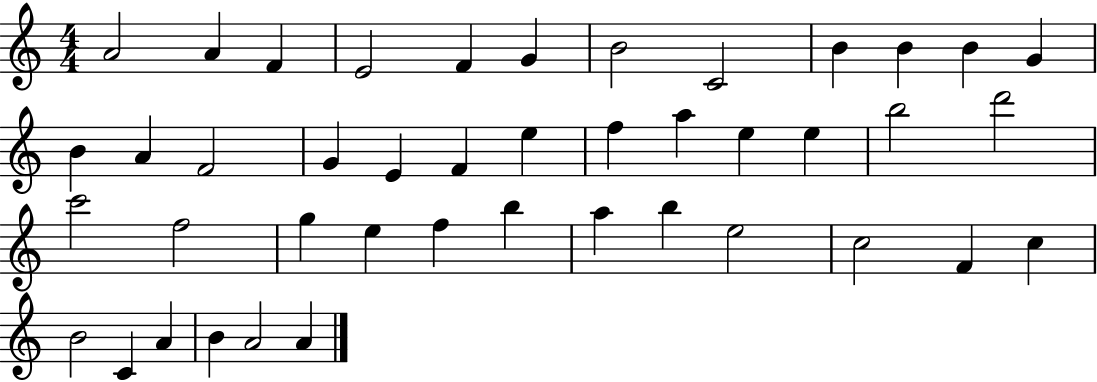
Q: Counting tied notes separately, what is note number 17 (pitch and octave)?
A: E4